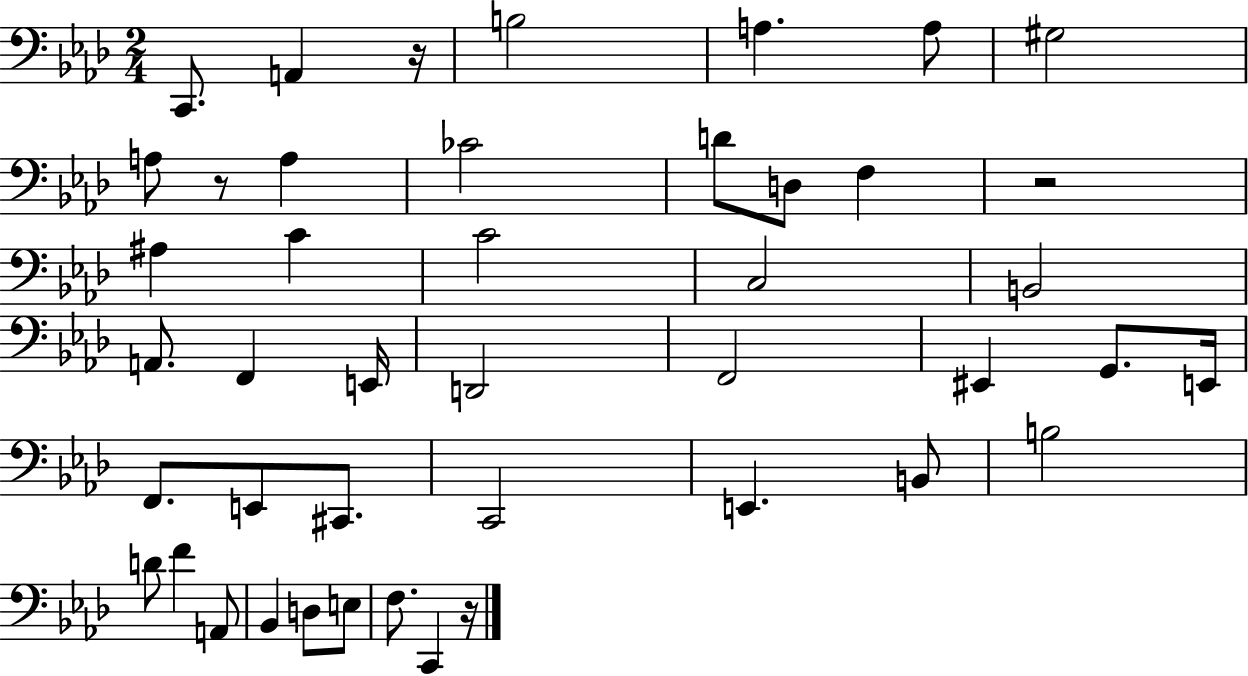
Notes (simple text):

C2/e. A2/q R/s B3/h A3/q. A3/e G#3/h A3/e R/e A3/q Cb4/h D4/e D3/e F3/q R/h A#3/q C4/q C4/h C3/h B2/h A2/e. F2/q E2/s D2/h F2/h E#2/q G2/e. E2/s F2/e. E2/e C#2/e. C2/h E2/q. B2/e B3/h D4/e F4/q A2/e Bb2/q D3/e E3/e F3/e. C2/q R/s